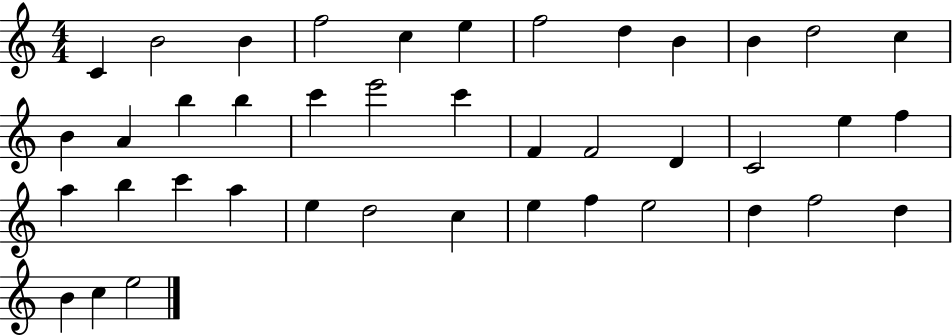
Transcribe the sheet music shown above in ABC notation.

X:1
T:
M:4/4
L:1/8
K:C
C2 B4 B2 | f4 c2 e2 | f4 d2 B2 | B2 d4 c2 |
B2 A2 b2 b2 | c'2 e'4 c'2 | F2 F4 D2 | C4 e2 f2 |
a2 b2 c'2 a2 | e2 d4 c2 | e2 f2 e4 | d2 f4 d2 |
B2 c2 e4 |]